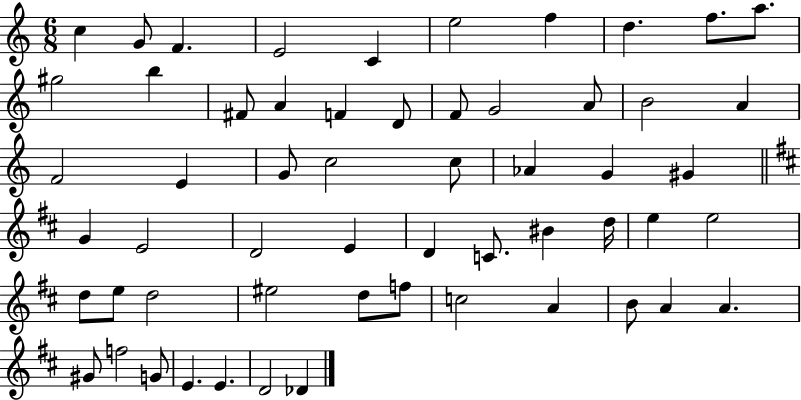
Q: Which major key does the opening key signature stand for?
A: C major